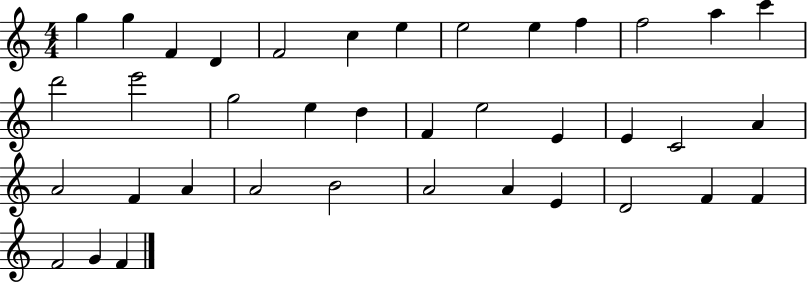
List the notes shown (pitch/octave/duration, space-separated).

G5/q G5/q F4/q D4/q F4/h C5/q E5/q E5/h E5/q F5/q F5/h A5/q C6/q D6/h E6/h G5/h E5/q D5/q F4/q E5/h E4/q E4/q C4/h A4/q A4/h F4/q A4/q A4/h B4/h A4/h A4/q E4/q D4/h F4/q F4/q F4/h G4/q F4/q